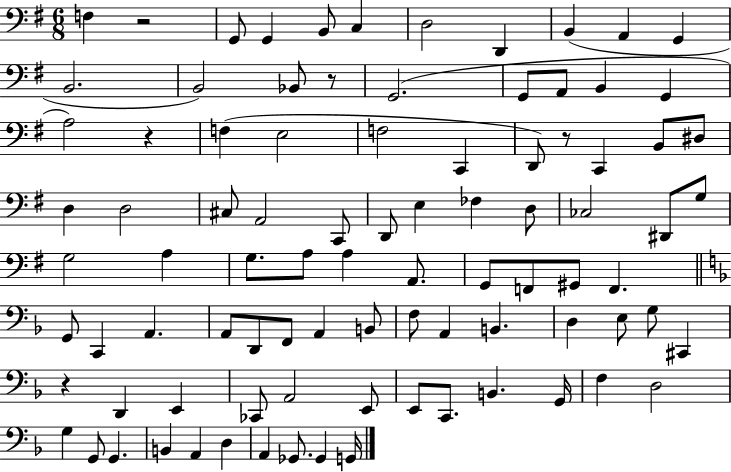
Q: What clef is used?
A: bass